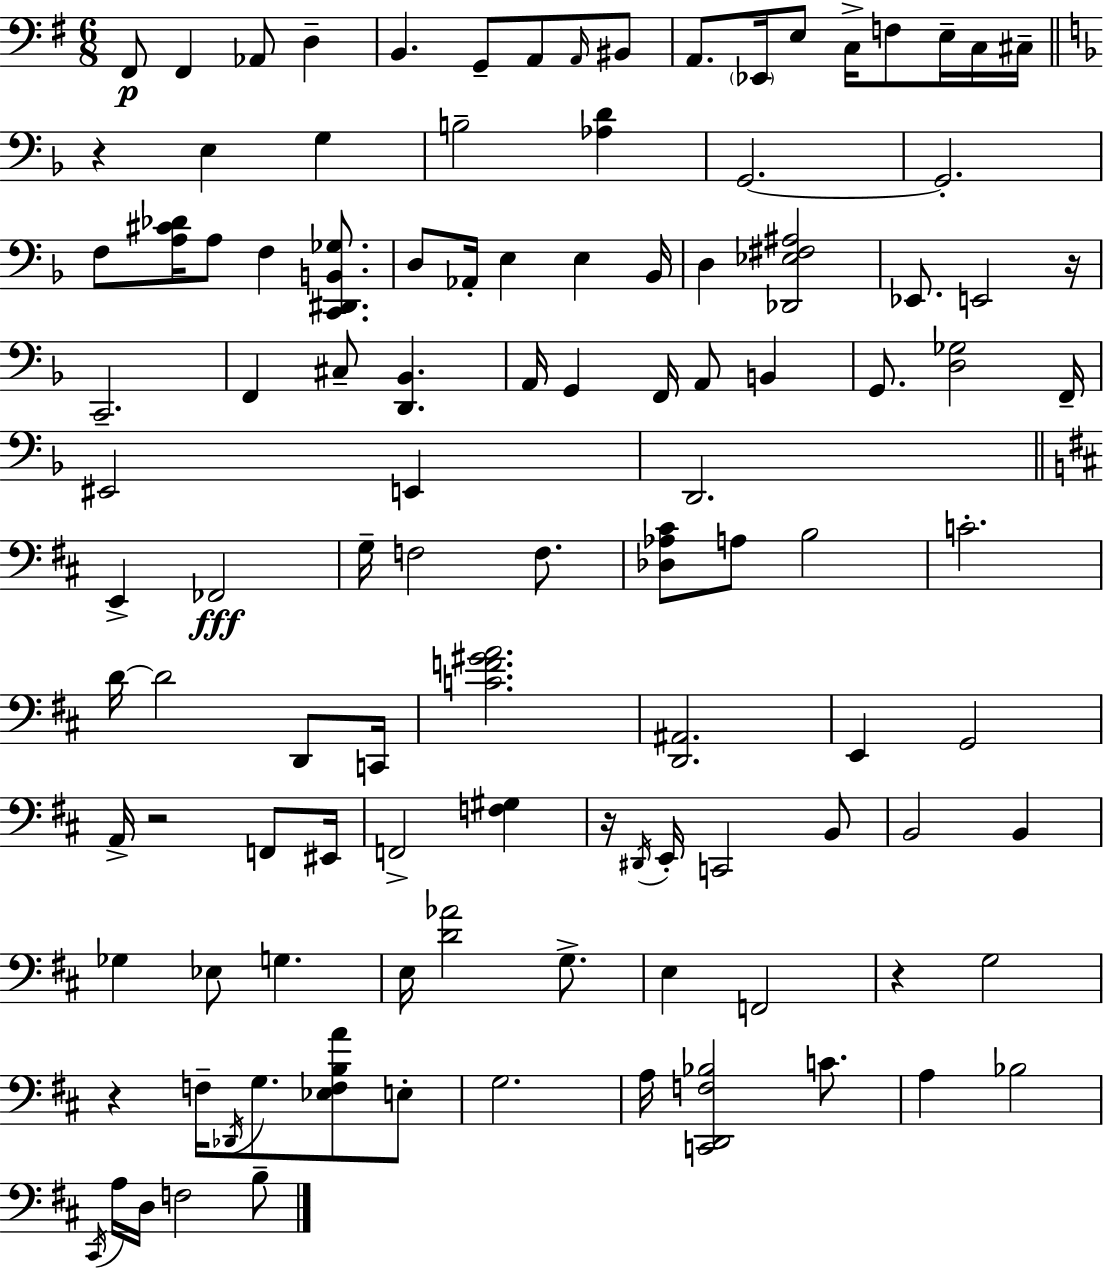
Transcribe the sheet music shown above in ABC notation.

X:1
T:
M:6/8
L:1/8
K:Em clef=bass
!p!F,, F,,2 _A,, !tenuto!D,2 | B,,3 !tenuto!G,, A,, {A,,/2} ^B,, | A,,3/2 _E,,/2 =E, !accent!C,/2 =F, !tenuto!=E,/2 C,/2 !tenuto!^C,/2 ||
K:F clef=bass
z2 E,2 G,2 | !tenuto!=B,4 [_A,D]2 | G,,6- | .G,,6 |
F, [A,^C_D]/2 A, F,2 [=C,,^D,,=B,,_G,]3/2 | D, ._A,,/2 E,2 E,2 B,,/2 | D,2 [_D,,_E,^F,^A,]4 | _E,,3/2 =E,,4 z/2 |
!tenuto!C,,6 | F,,2 !tenuto!^C, [D,,B,,]3 | A,,/2 G,,2 F,,/2 A,, =B,,2 | G,,3/2 [D,_G,]4 !tenuto!F,,/2 |
^E,,4 =E,,2 | D,,6 ||
K:D clef=bass
!accent!E,,2 !fff!_F,,4 | !tenuto!G,/2 =F,4 =F,3/2 | [_D,_A,C] =A, B,4 | .=C6 |
D/2- D4 D,, =C,,/2 | [=C=F^GA]6 | [D,,^A,,]6 | E,,2 G,,4 |
!accent!A,,/2 z4 =F,, ^E,,/2 | !accent!=F,,4 [=F,^G,]2 | z/2 {/^D,,/2} .E,,/2 =C,,4 B,, | B,,4 B,,2 |
_G,2 _E, =G,3 | E,/2 [D_A]4 !accent!G,3/2 | E,2 =F,,4 | z2 G,4 |
z2 !tenuto!=F,/2 {/_D,,/2} G,3/2 [_E,=F,B,A] .=E, | G,6 | A,/2 [=C,,D,,=F,_B,]4 =C3/2 | A,2 _B,4 |
{/C,,/2} A,/2 D,/2 =F,4 !tenuto!B, |]